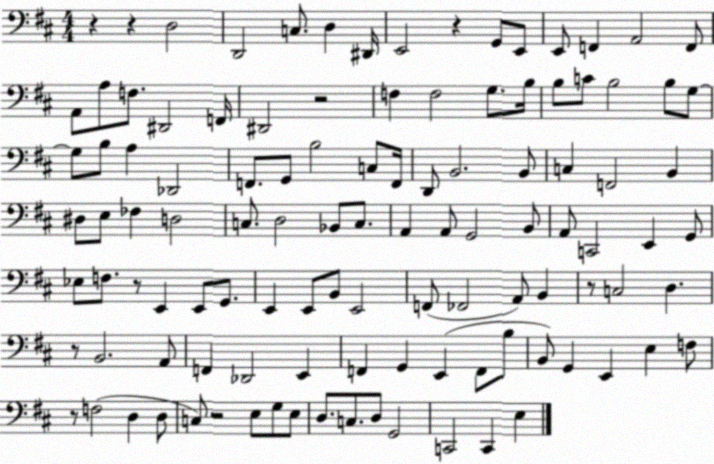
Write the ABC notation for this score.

X:1
T:
M:4/4
L:1/8
K:D clef=bass
z2 z2 D,4 | D,,4 =C,3/2 D,2 ^D,,/2 | E,,4 z2 G,, E,, | E,, =F,,2 A,,4 =F,, |
A,, A, =F,3/2 ^D,,4 =F,,/2 | ^D,,4 z4 | =F,2 =F,4 G,3/2 B,/2 | B, =C B,4 B, G,- |
G, B, A,2 _D,,4 | =F,,3/2 G,, B,4 =C, =F,,/2 | D,, B,,6 B,, | =C,2 =F,,4 B,,2 |
^D, E, _F,2 =D,4 | =C,3/2 D,4 _B,, =C,3/2 | A,,2 A,, G,,4 B,, | A,, =C,,4 E,,2 G,, |
_E, =F,3/2 z =E,,2 =E,, G,,3/2 | E,,2 E,, B,, E,,4 | (=F,, _F,,4 A,,) B,,2 | z =C,4 D,3 |
z B,,6 A,, | =F,,2 _D,,4 E,,2 | =F,,2 G,,2 (E,,2 =F,, B, | B,,) G,,2 E,,2 E,2 =F, |
z (=F,4 D,2 D, | =C,) z4 E, G, E, | D,3/2 =C,3/2 D, G,,4 | =C,,4 =C,,2 E,2 |]